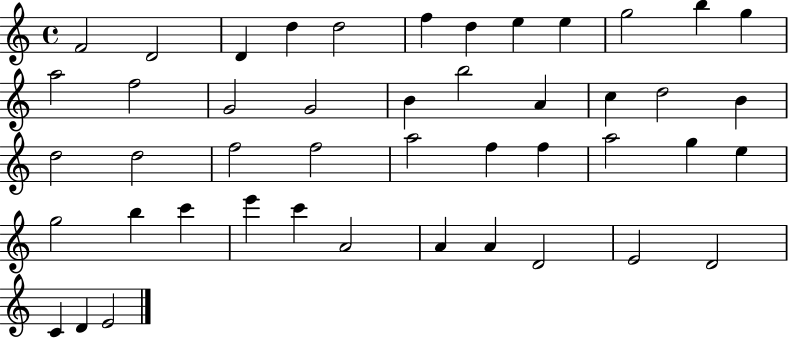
X:1
T:
M:C
L:1/8
K:C
F4 D4 | D2 d2 d4 | f2 d2 e2 e2 | g4 b2 g2 |
a4 f4 | G4 G4 | B2 b4 A2 | c2 d4 B2 |
d4 d4 | f4 f4 | a4 f2 f2 | a4 g2 e2 |
g4 b2 c'2 | e'2 c'2 A4 | A2 A2 D4 | E4 D4 |
C2 D2 E4 |]